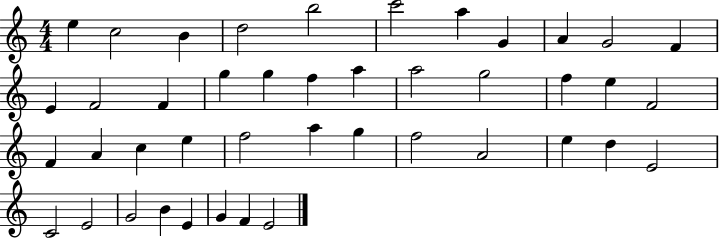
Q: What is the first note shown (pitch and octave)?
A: E5